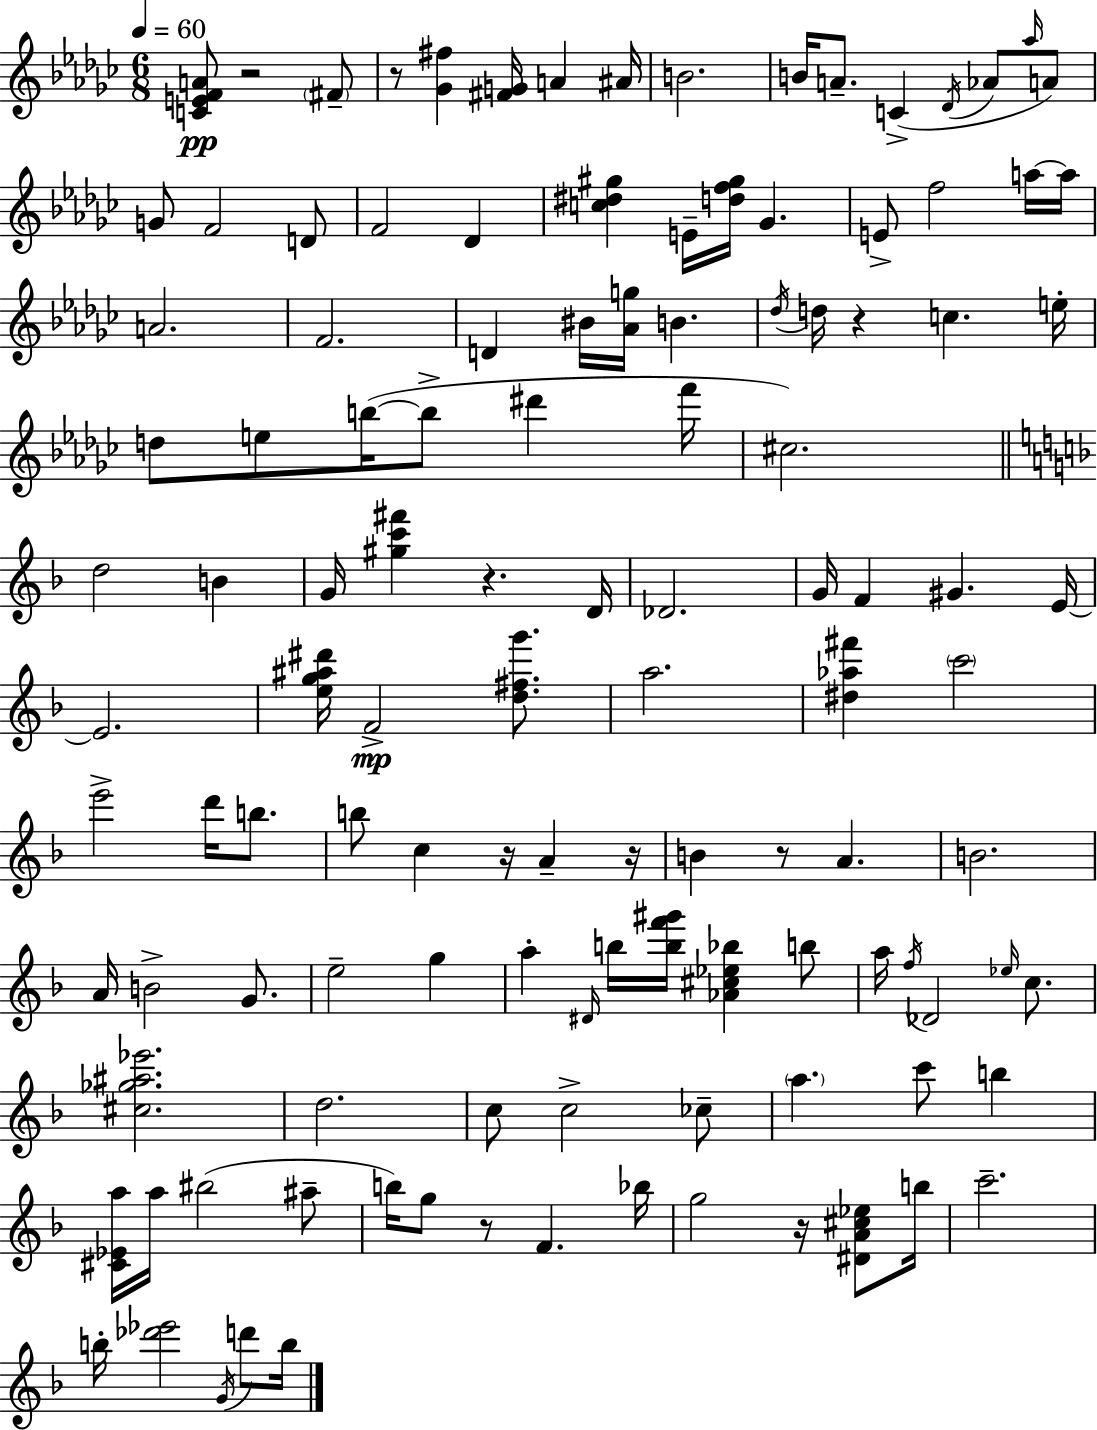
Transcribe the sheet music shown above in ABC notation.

X:1
T:
M:6/8
L:1/8
Q:1/4=60
K:Ebm
!pp![=C=EF=A] z4 !tenuto!^F | z [G^f]2 [^F=G]/2 =A2 ^A/2 | =B6 | =B/2 !tenuto!=A3/2 (!accent!=C2 {/D/2} _A {_a/2} =A) |
=G F4 =D | F4 D2 | [=c^d^g]2 !tenuto!=E/2 [=df^g]/2 _G3 | !accent!=E f4 =a/2- =a/2 |
=A6 | F6 | =D2 ^B/2 [A=g]/2 =B3 | {/d/2} =d/2 z2 =c3 .=e/2 |
=d =e (=b/2- !accent!=b ^d'2 f'/2 | ^c6) ||
K:F
d4 =B2 | G/2 [^gc'^f']2 z3 D/2 | _D6 | G/2 F2 ^G3 E/2- |
E6 | [eg^a^d']/2 !mp!!accent!F4 [=d^fg']3/2 | a6 | [^d_a^f']2 c'4 |
!accent!e'4 d'/2 =b3/2 | =b c2 z/2 !tenuto!A2 z/2 | =B2 z A3 | =B6 |
A/2 !accent!=B4 G3/2 | !tenuto!e4 g2 | .a2 {^D/2} =b/2 [=bf'^g']/2 [_A^c_e_b]2 =b | a/2 {/f/2} _D4 {_e/2} c3/2 |
[^c_g^a_e']6 | d6 | c !accent!c4 !tenuto!_c | a3 c' =b2 |
[^C_Ea]/2 a/2 (^b4 !tenuto!^a | =b/2) g z F3 _b/2 | g4 z/2 [^DA^c_e] =b/2 | !tenuto!c'6 |
.=b/2 [_d'_e']4 {/G/2} =d' =b/2 |]